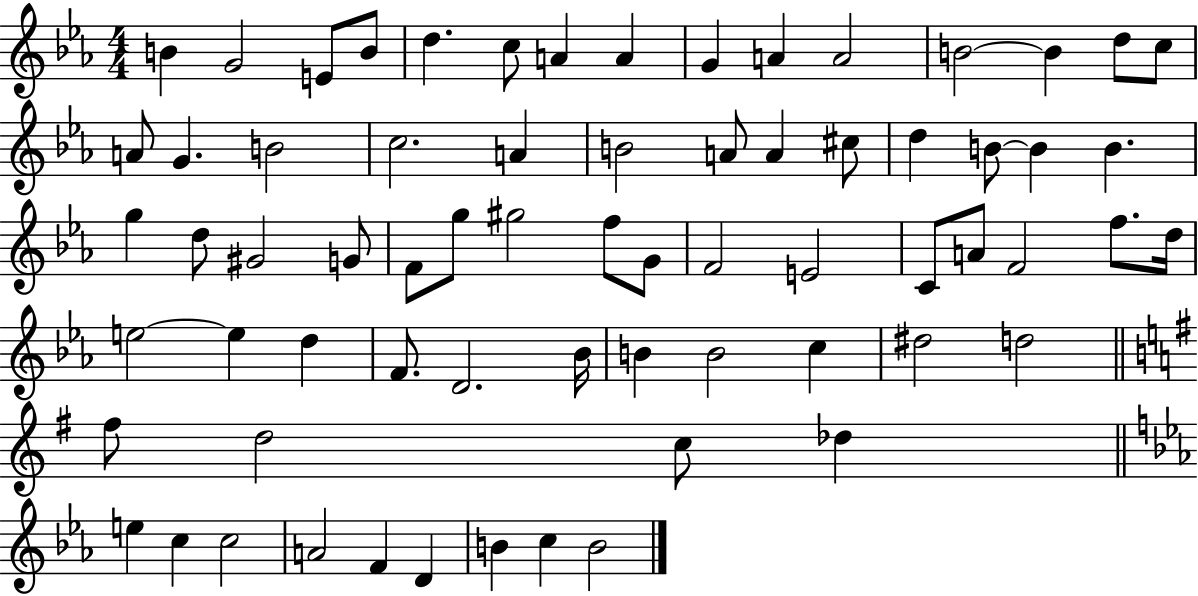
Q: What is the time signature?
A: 4/4